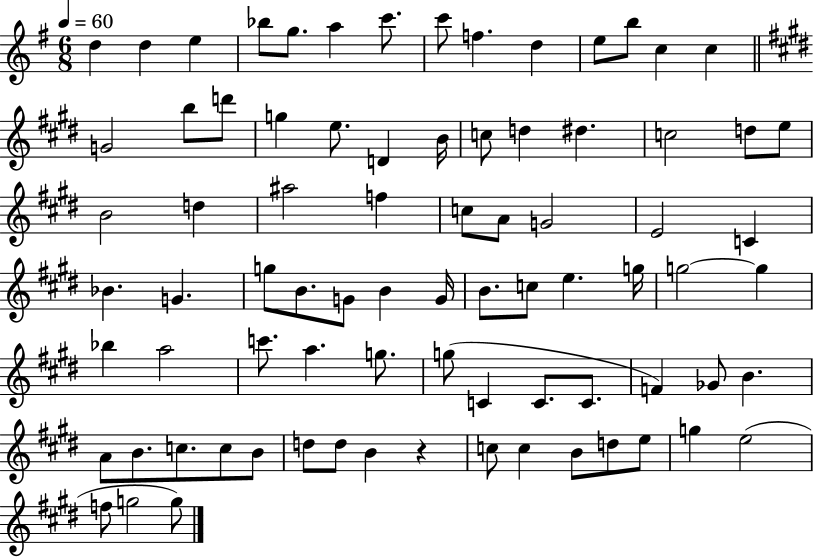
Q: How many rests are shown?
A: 1